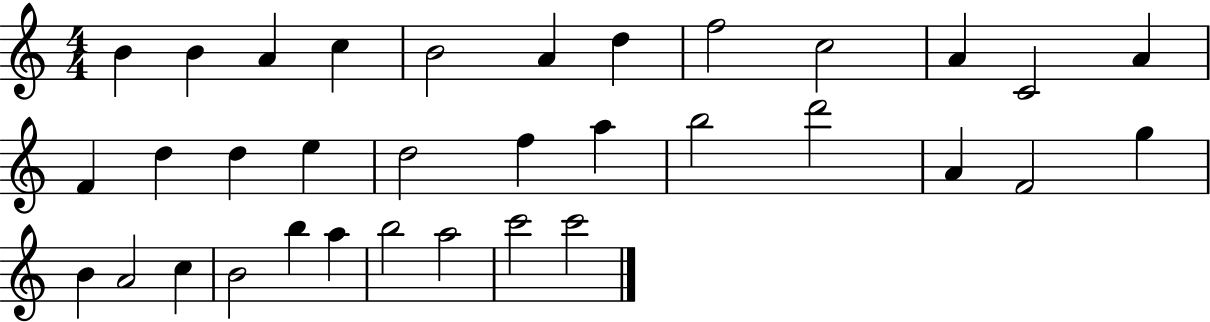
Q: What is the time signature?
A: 4/4